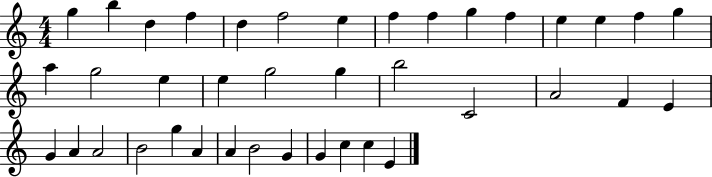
G5/q B5/q D5/q F5/q D5/q F5/h E5/q F5/q F5/q G5/q F5/q E5/q E5/q F5/q G5/q A5/q G5/h E5/q E5/q G5/h G5/q B5/h C4/h A4/h F4/q E4/q G4/q A4/q A4/h B4/h G5/q A4/q A4/q B4/h G4/q G4/q C5/q C5/q E4/q